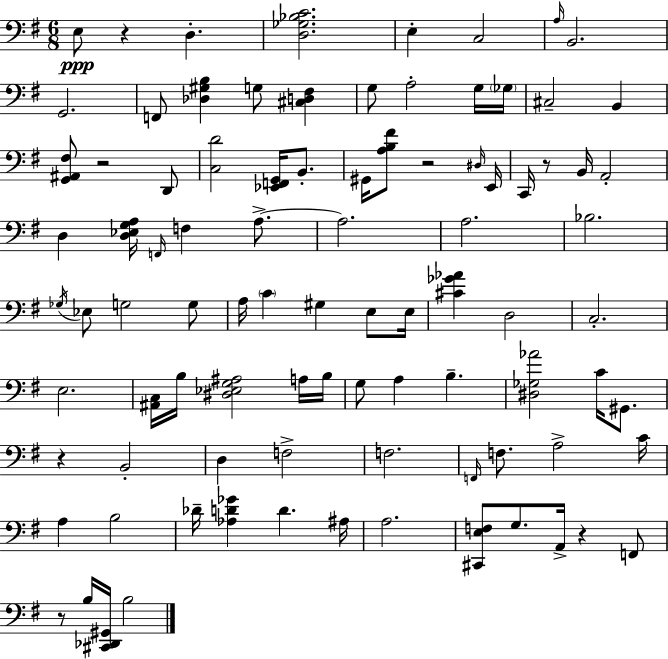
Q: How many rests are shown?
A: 7